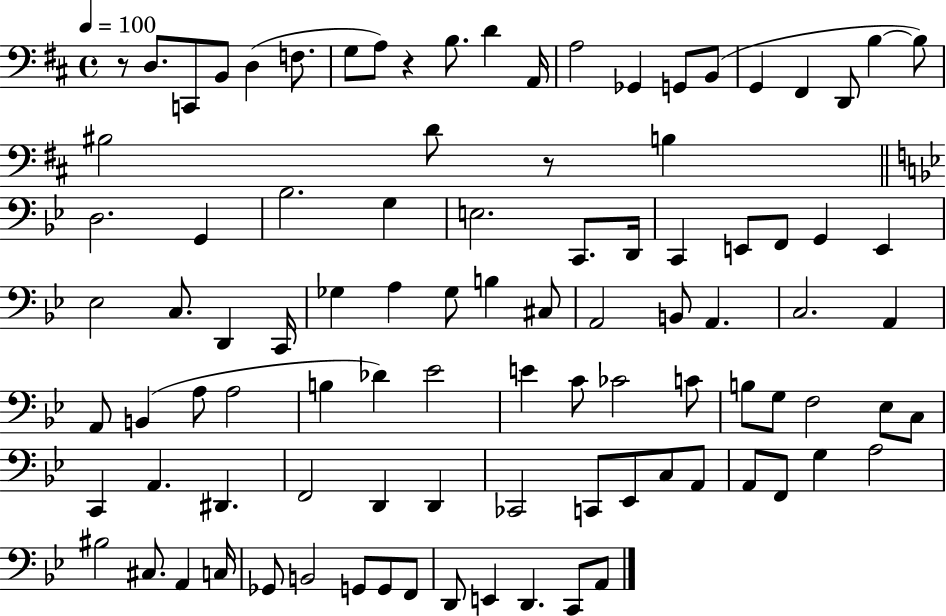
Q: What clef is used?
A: bass